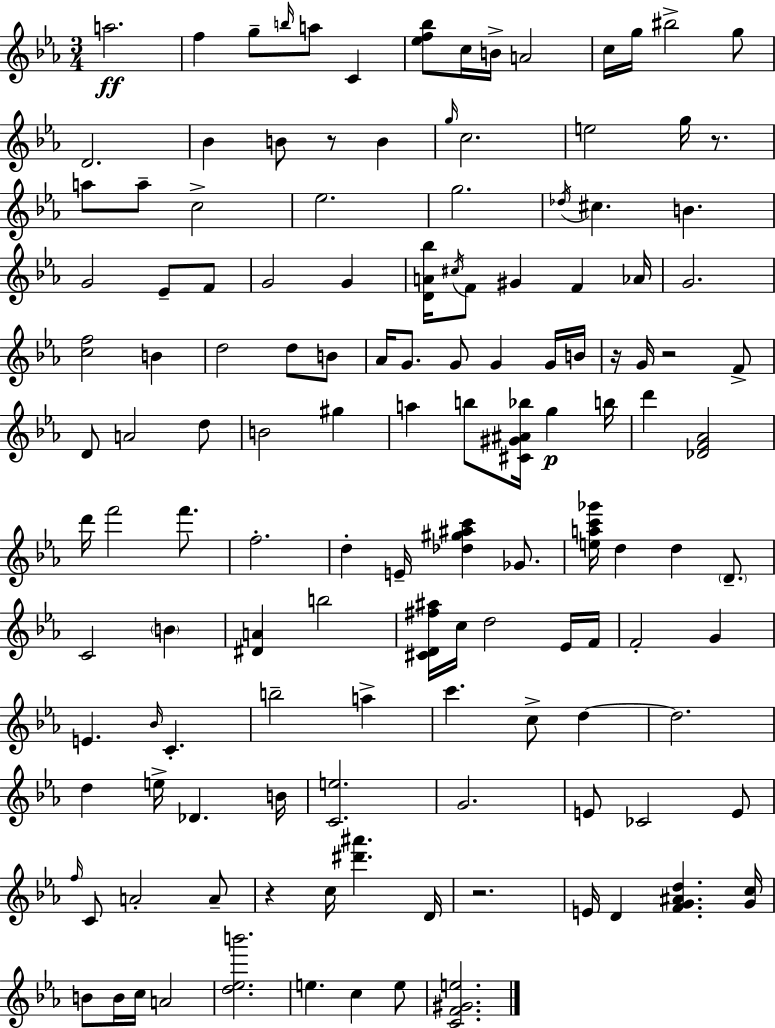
A5/h. F5/q G5/e {B5/s} A5/e C4/q [Eb5,F5,Bb5]/e C5/s B4/s A4/h C5/s G5/s B#5/h G5/e D4/h. Bb4/q B4/e R/e B4/q {G5/s} C5/h. E5/h G5/s R/e. A5/e A5/e C5/h Eb5/h. G5/h. {Db5/s} C#5/q. B4/q. G4/h Eb4/e F4/e G4/h G4/q [D4,A4,Bb5]/s {C#5/s} F4/e G#4/q F4/q Ab4/s G4/h. [C5,F5]/h B4/q D5/h D5/e B4/e Ab4/s G4/e. G4/e G4/q G4/s B4/s R/s G4/s R/h F4/e D4/e A4/h D5/e B4/h G#5/q A5/q B5/e [C#4,G#4,A#4,Bb5]/s G5/q B5/s D6/q [Db4,F4,Ab4]/h D6/s F6/h F6/e. F5/h. D5/q E4/s [Db5,G#5,A#5,C6]/q Gb4/e. [E5,A5,C6,Gb6]/s D5/q D5/q D4/e. C4/h B4/q [D#4,A4]/q B5/h [C#4,D4,F#5,A#5]/s C5/s D5/h Eb4/s F4/s F4/h G4/q E4/q. {Bb4/s} C4/q. B5/h A5/q C6/q. C5/e D5/q D5/h. D5/q E5/s Db4/q. B4/s [C4,E5]/h. G4/h. E4/e Cb4/h E4/e {F5/s} C4/e A4/h A4/e R/q C5/s [D#6,A#6]/q. D4/s R/h. E4/s D4/q [F4,G4,A#4,D5]/q. [G4,C5]/s B4/e B4/s C5/s A4/h [D5,Eb5,B6]/h. E5/q. C5/q E5/e [C4,F4,G#4,E5]/h.